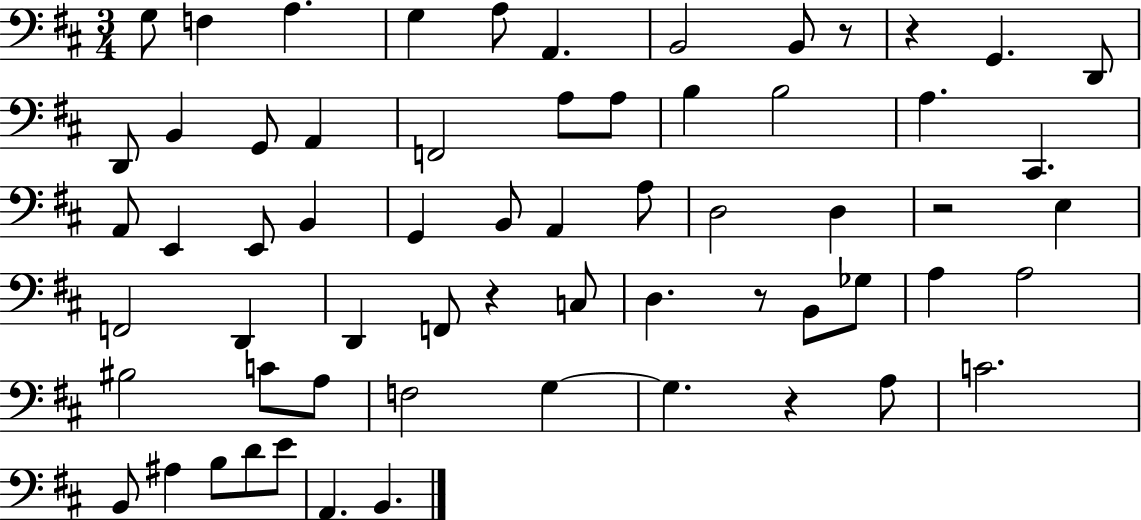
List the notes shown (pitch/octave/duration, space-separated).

G3/e F3/q A3/q. G3/q A3/e A2/q. B2/h B2/e R/e R/q G2/q. D2/e D2/e B2/q G2/e A2/q F2/h A3/e A3/e B3/q B3/h A3/q. C#2/q. A2/e E2/q E2/e B2/q G2/q B2/e A2/q A3/e D3/h D3/q R/h E3/q F2/h D2/q D2/q F2/e R/q C3/e D3/q. R/e B2/e Gb3/e A3/q A3/h B#3/h C4/e A3/e F3/h G3/q G3/q. R/q A3/e C4/h. B2/e A#3/q B3/e D4/e E4/e A2/q. B2/q.